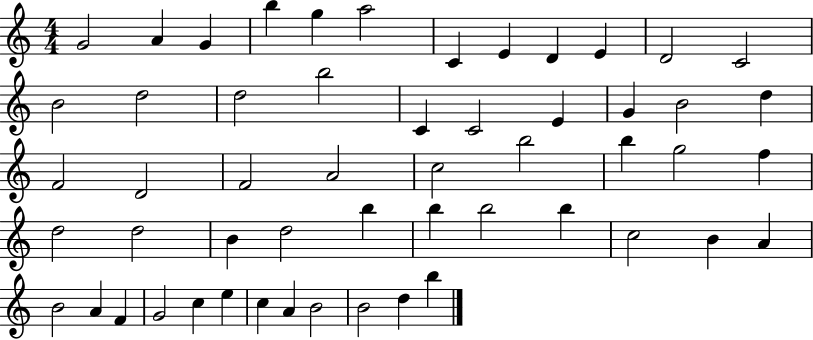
X:1
T:
M:4/4
L:1/8
K:C
G4 A2 G2 | b2 g2 a4 | C2 E2 D2 E2 | D4 C4 |
B4 d4 | d4 b4 | C2 C4 E2 | G2 B4 d2 |
F4 D4 | F4 A4 | c4 b4 | b2 g4 f2 |
d4 d4 | B2 d4 b2 | b2 b4 b2 | c4 B2 A2 |
B4 A2 F2 | G4 c2 e2 | c2 A2 B4 | B4 d2 b2 |]